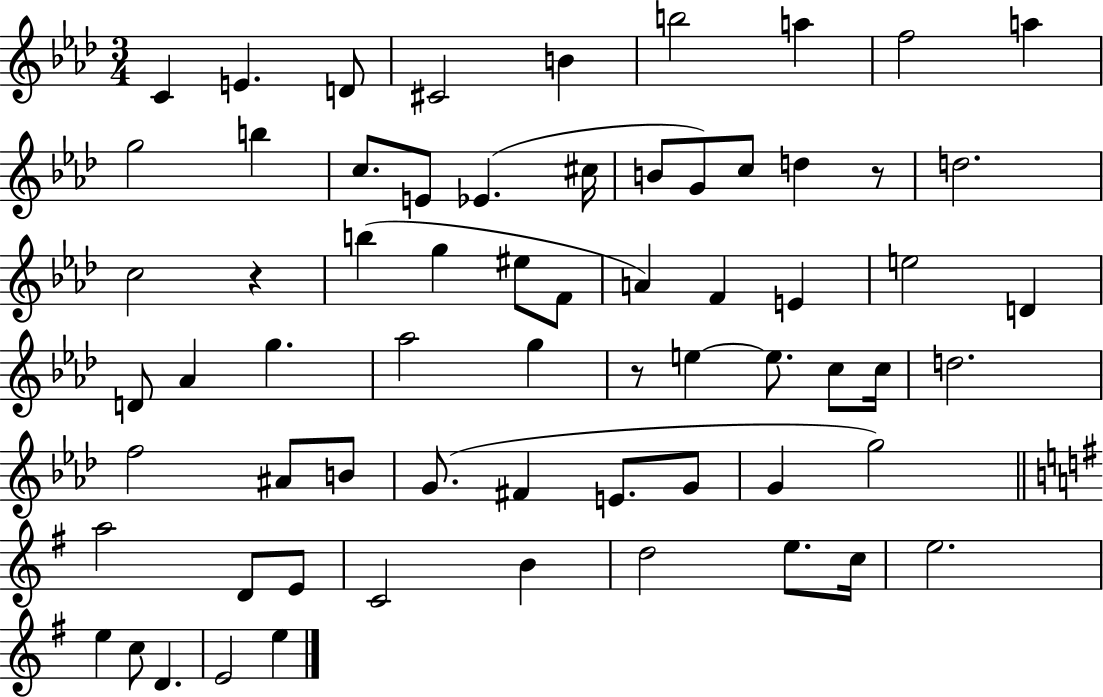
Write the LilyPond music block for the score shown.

{
  \clef treble
  \numericTimeSignature
  \time 3/4
  \key aes \major
  c'4 e'4. d'8 | cis'2 b'4 | b''2 a''4 | f''2 a''4 | \break g''2 b''4 | c''8. e'8 ees'4.( cis''16 | b'8 g'8) c''8 d''4 r8 | d''2. | \break c''2 r4 | b''4( g''4 eis''8 f'8 | a'4) f'4 e'4 | e''2 d'4 | \break d'8 aes'4 g''4. | aes''2 g''4 | r8 e''4~ e''8. c''8 c''16 | d''2. | \break f''2 ais'8 b'8 | g'8.( fis'4 e'8. g'8 | g'4 g''2) | \bar "||" \break \key g \major a''2 d'8 e'8 | c'2 b'4 | d''2 e''8. c''16 | e''2. | \break e''4 c''8 d'4. | e'2 e''4 | \bar "|."
}